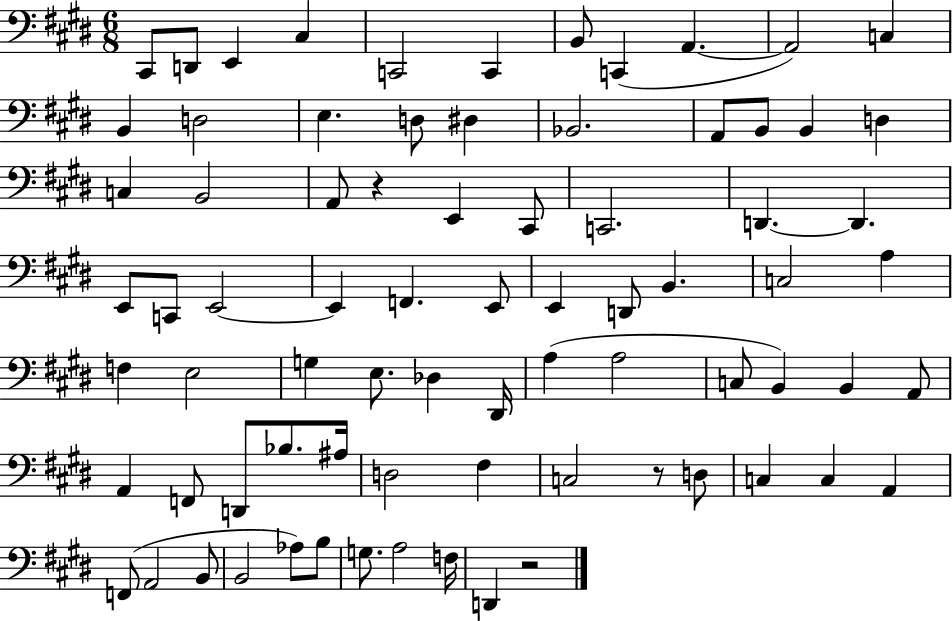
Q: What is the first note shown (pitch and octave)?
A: C#2